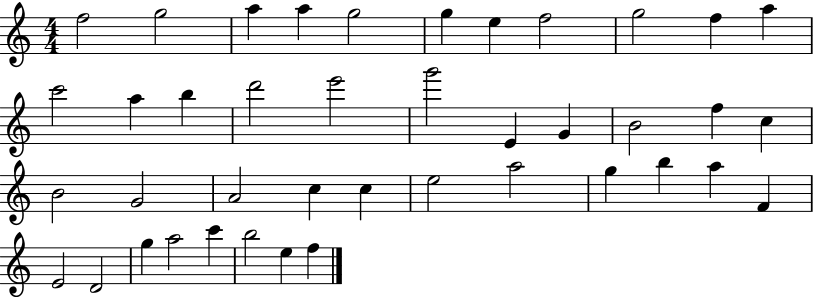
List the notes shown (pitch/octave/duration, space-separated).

F5/h G5/h A5/q A5/q G5/h G5/q E5/q F5/h G5/h F5/q A5/q C6/h A5/q B5/q D6/h E6/h G6/h E4/q G4/q B4/h F5/q C5/q B4/h G4/h A4/h C5/q C5/q E5/h A5/h G5/q B5/q A5/q F4/q E4/h D4/h G5/q A5/h C6/q B5/h E5/q F5/q